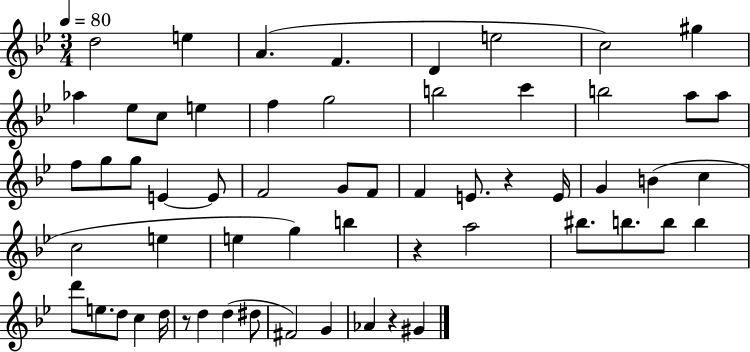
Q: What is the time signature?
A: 3/4